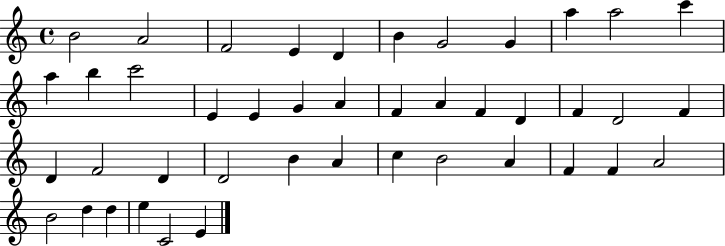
X:1
T:
M:C
L:1/8
K:C
B4 A4 | F4 E2 D2 | B2 G4 G2 | a2 a4 c'2 |
a2 b2 c'4 | E2 E2 G2 A2 | F2 A2 F2 D2 | F2 D4 F2 |
D2 F4 D2 | D4 B2 A2 | c2 B4 A2 | F2 F2 A4 |
B4 d2 d2 | e2 C4 E2 |]